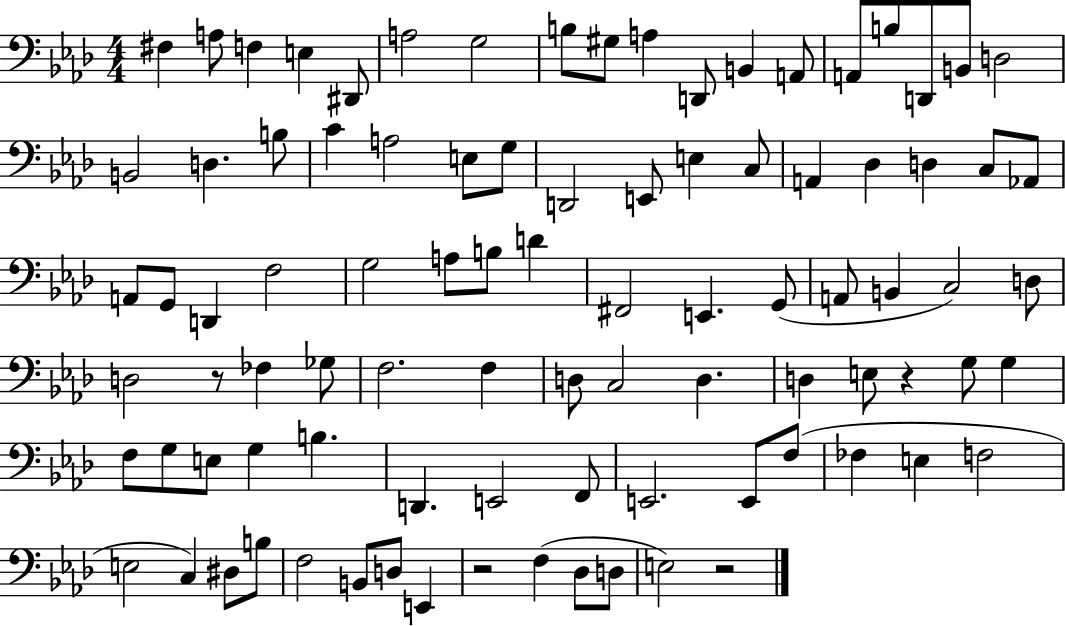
{
  \clef bass
  \numericTimeSignature
  \time 4/4
  \key aes \major
  fis4 a8 f4 e4 dis,8 | a2 g2 | b8 gis8 a4 d,8 b,4 a,8 | a,8 b8 d,8 b,8 d2 | \break b,2 d4. b8 | c'4 a2 e8 g8 | d,2 e,8 e4 c8 | a,4 des4 d4 c8 aes,8 | \break a,8 g,8 d,4 f2 | g2 a8 b8 d'4 | fis,2 e,4. g,8( | a,8 b,4 c2) d8 | \break d2 r8 fes4 ges8 | f2. f4 | d8 c2 d4. | d4 e8 r4 g8 g4 | \break f8 g8 e8 g4 b4. | d,4. e,2 f,8 | e,2. e,8 f8( | fes4 e4 f2 | \break e2 c4) dis8 b8 | f2 b,8 d8 e,4 | r2 f4( des8 d8 | e2) r2 | \break \bar "|."
}